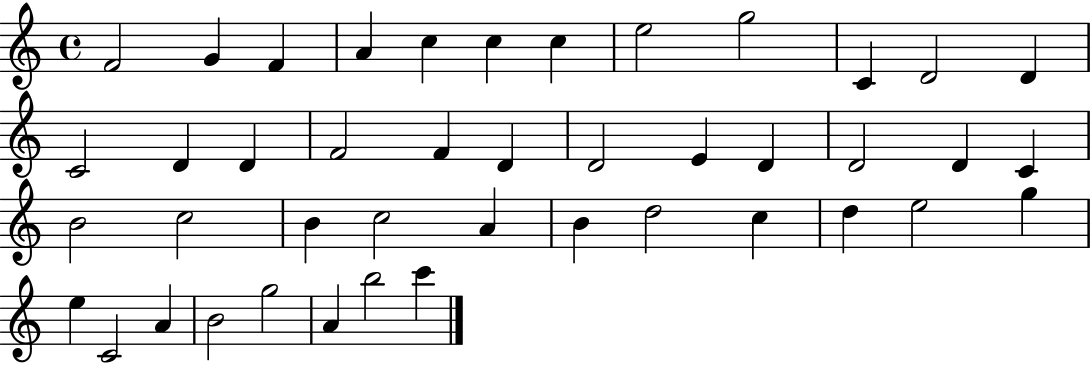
F4/h G4/q F4/q A4/q C5/q C5/q C5/q E5/h G5/h C4/q D4/h D4/q C4/h D4/q D4/q F4/h F4/q D4/q D4/h E4/q D4/q D4/h D4/q C4/q B4/h C5/h B4/q C5/h A4/q B4/q D5/h C5/q D5/q E5/h G5/q E5/q C4/h A4/q B4/h G5/h A4/q B5/h C6/q